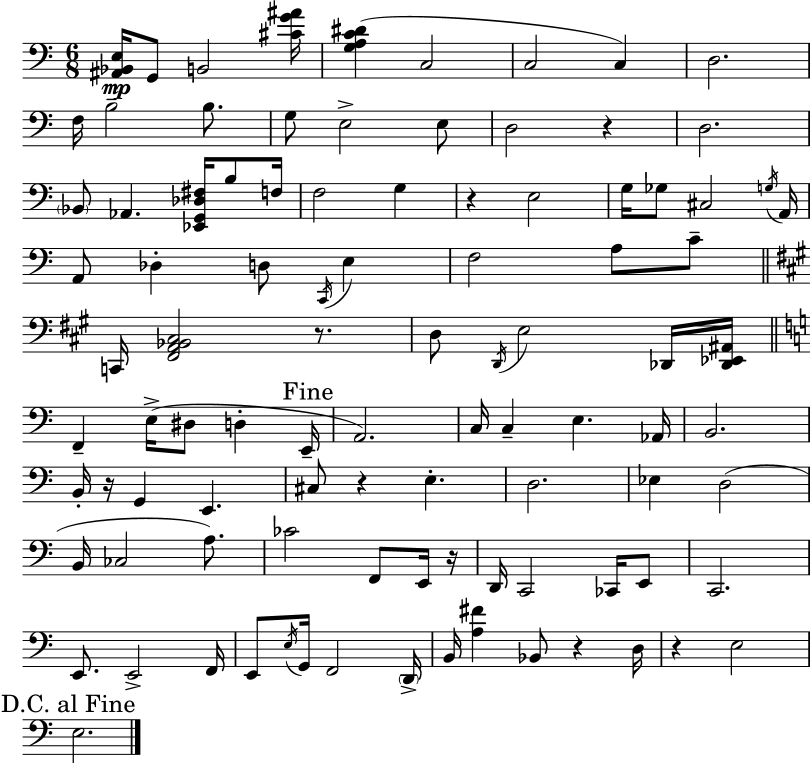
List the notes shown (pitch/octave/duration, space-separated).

[A#2,Bb2,E3]/s G2/e B2/h [C#4,G4,A#4]/s [G3,A3,C4,D#4]/q C3/h C3/h C3/q D3/h. F3/s B3/h B3/e. G3/e E3/h E3/e D3/h R/q D3/h. Bb2/e Ab2/q. [Eb2,G2,Db3,F#3]/s B3/e F3/s F3/h G3/q R/q E3/h G3/s Gb3/e C#3/h {G3/s} A2/s A2/e Db3/q D3/e {C2/s} E3/q F3/h A3/e C4/e C2/s [F#2,A2,Bb2,C#3]/h R/e. D3/e {D2/s} E3/h Db2/s [Db2,Eb2,A#2]/s F2/q E3/s D#3/e D3/q E2/s A2/h. C3/s C3/q E3/q. Ab2/s B2/h. B2/s R/s G2/q E2/q. C#3/e R/q E3/q. D3/h. Eb3/q D3/h B2/s Cb3/h A3/e. Cb4/h F2/e E2/s R/s D2/s C2/h Cb2/s E2/e C2/h. E2/e. E2/h F2/s E2/e {E3/s} G2/s F2/h D2/s B2/s [A3,F#4]/q Bb2/e R/q D3/s R/q E3/h E3/h.